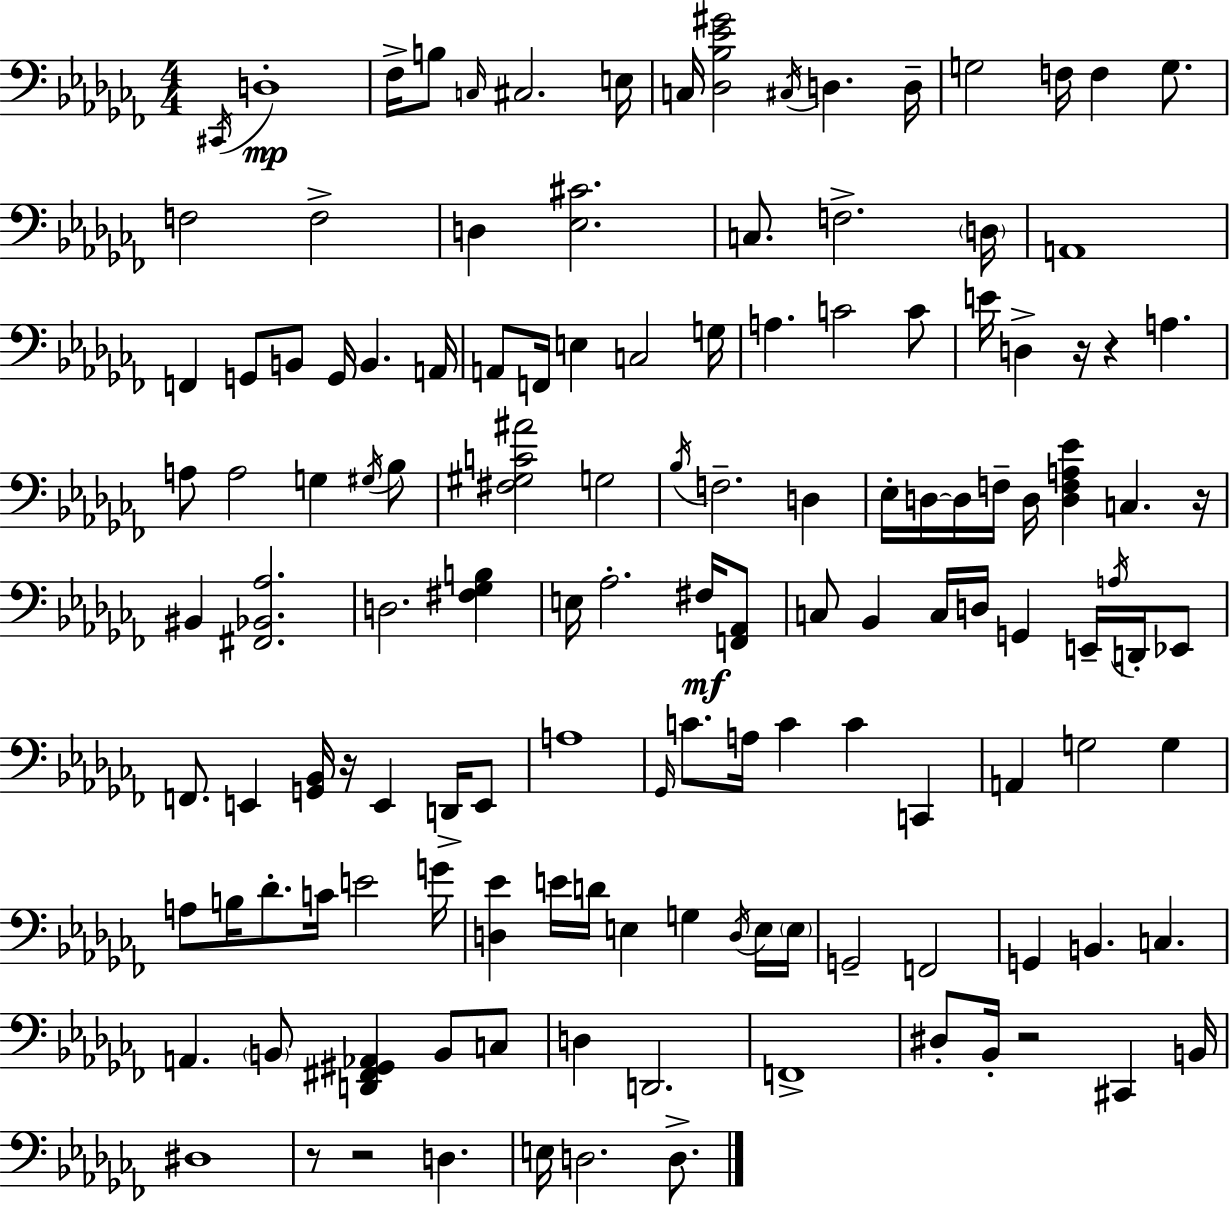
{C#2/s} D3/w Fb3/s B3/e {C3/s} C#3/h. E3/s C3/s [Db3,Bb3,Eb4,G#4]/h {C#3/s} D3/q. D3/s G3/h F3/s F3/q G3/e. F3/h F3/h D3/q [Eb3,C#4]/h. C3/e. F3/h. D3/s A2/w F2/q G2/e B2/e G2/s B2/q. A2/s A2/e F2/s E3/q C3/h G3/s A3/q. C4/h C4/e E4/s D3/q R/s R/q A3/q. A3/e A3/h G3/q {G#3/s} Bb3/e [F#3,G#3,C4,A#4]/h G3/h {Bb3/s} F3/h. D3/q Eb3/s D3/s D3/s F3/s D3/s [D3,F3,A3,Eb4]/q C3/q. R/s B#2/q [F#2,Bb2,Ab3]/h. D3/h. [F#3,Gb3,B3]/q E3/s Ab3/h. F#3/s [F2,Ab2]/e C3/e Bb2/q C3/s D3/s G2/q E2/s {A3/s} D2/s Eb2/e F2/e. E2/q [G2,Bb2]/s R/s E2/q D2/s E2/e A3/w {Gb2/s} C4/e. A3/s C4/q C4/q C2/q A2/q G3/h G3/q A3/e B3/s Db4/e. C4/s E4/h G4/s [D3,Eb4]/q E4/s D4/s E3/q G3/q {D3/s} E3/s E3/s G2/h F2/h G2/q B2/q. C3/q. A2/q. B2/e [D2,F#2,G#2,Ab2]/q B2/e C3/e D3/q D2/h. F2/w D#3/e Bb2/s R/h C#2/q B2/s D#3/w R/e R/h D3/q. E3/s D3/h. D3/e.